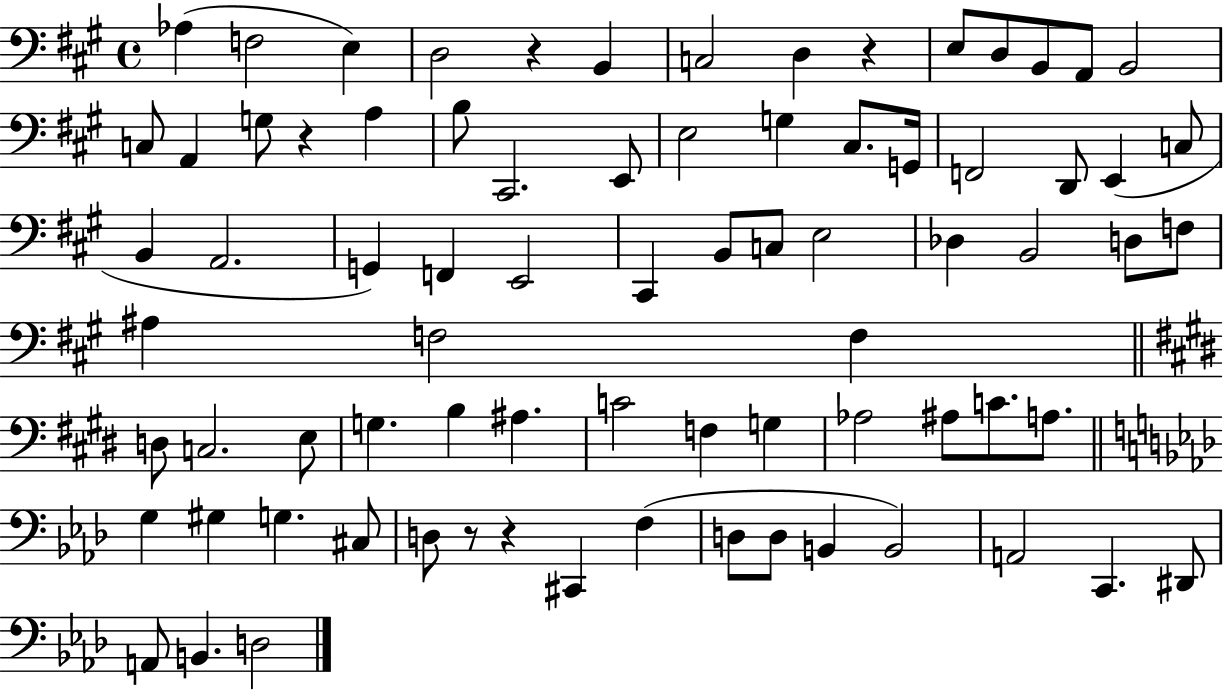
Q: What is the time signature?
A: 4/4